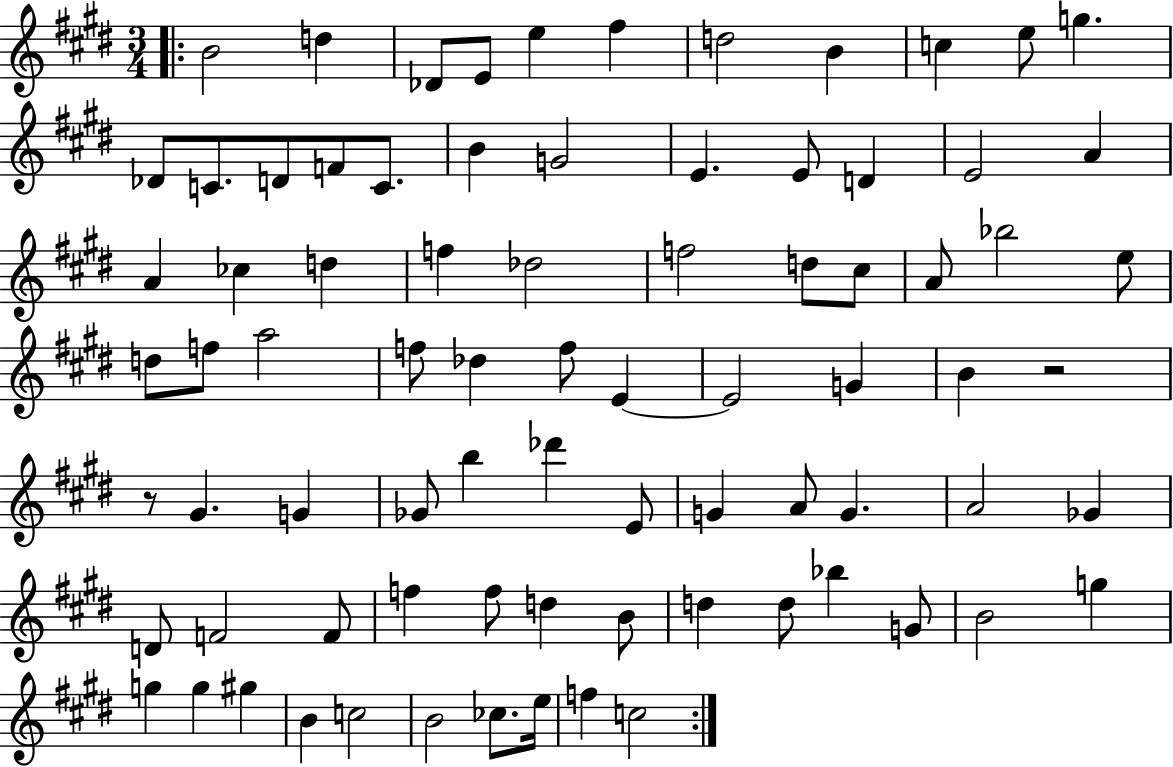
X:1
T:
M:3/4
L:1/8
K:E
|: B4 =d2 | _D E e2 f2 | =d4 B2 | =c2 e =g3 |
_D =C3/2 =D =F =C3/2 | B2 =G4 | E3 E =D2 | E4 A2 |
A2 _c2 =d2 | =f2 _d4 | =f4 =d c | A _b4 e |
=d =f a4 | =f _d2 =f E2- | E4 =G2 | B2 z4 |
z G3 =G2 | _G b2 _d'2 E | =G2 A =G3 | A4 _G2 |
=D =F4 =F | =f2 =f =d2 B | =d2 =d _b2 =G | B4 =g2 |
=g2 =g2 ^g2 | B2 =c4 | B4 _c3/2 e/2 | =f2 =c4 :|